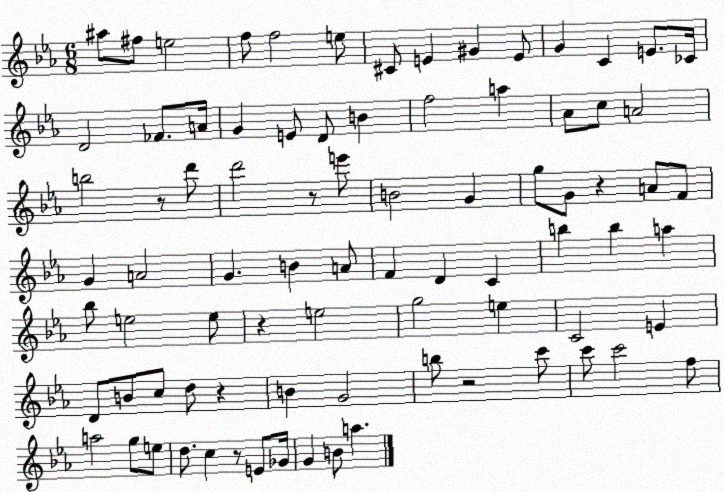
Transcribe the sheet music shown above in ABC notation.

X:1
T:
M:6/8
L:1/8
K:Eb
^a ^f =e4 | f f4 =e | ^C =E2 ^G2 =E | G2 C2 =E3/2 _C/2 |
D4 _F3/2 =A/2 | G2 =E D =B2 | f4 =a2 | A c =A4 |
=b4 z d' | d'4 z =e' | =B4 G2 | g G z2 =A F |
G2 =A4 | G3 =B2 =A | F2 D2 C2 | =b2 =b2 =a2 |
b =e4 =e | z2 =e4 | g4 =e2 | C4 =E2 |
D =B c d z2 | =B2 G4 | =b z4 c' | c' c'4 f |
=a4 g =e | d3/2 c2 z =E _G/2 | G2 =B =a3 |]